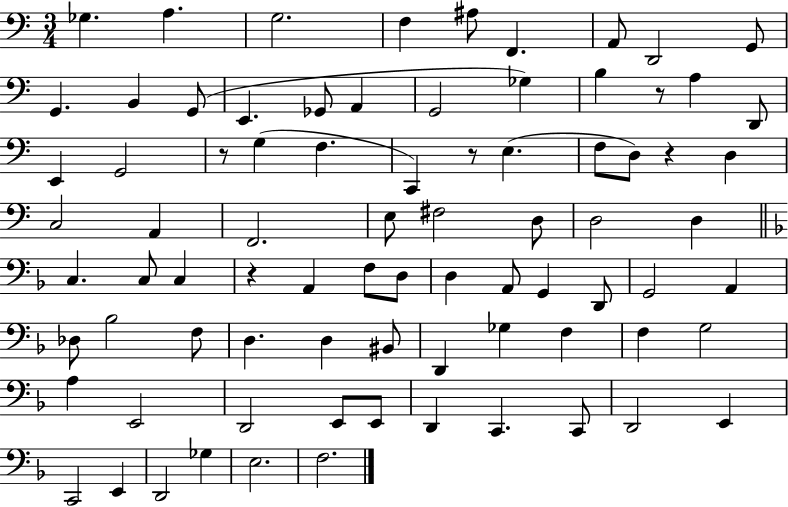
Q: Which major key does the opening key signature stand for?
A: C major